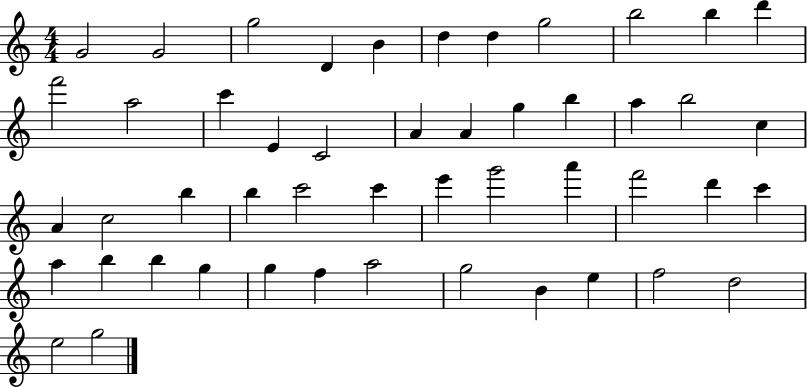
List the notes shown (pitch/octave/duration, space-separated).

G4/h G4/h G5/h D4/q B4/q D5/q D5/q G5/h B5/h B5/q D6/q F6/h A5/h C6/q E4/q C4/h A4/q A4/q G5/q B5/q A5/q B5/h C5/q A4/q C5/h B5/q B5/q C6/h C6/q E6/q G6/h A6/q F6/h D6/q C6/q A5/q B5/q B5/q G5/q G5/q F5/q A5/h G5/h B4/q E5/q F5/h D5/h E5/h G5/h